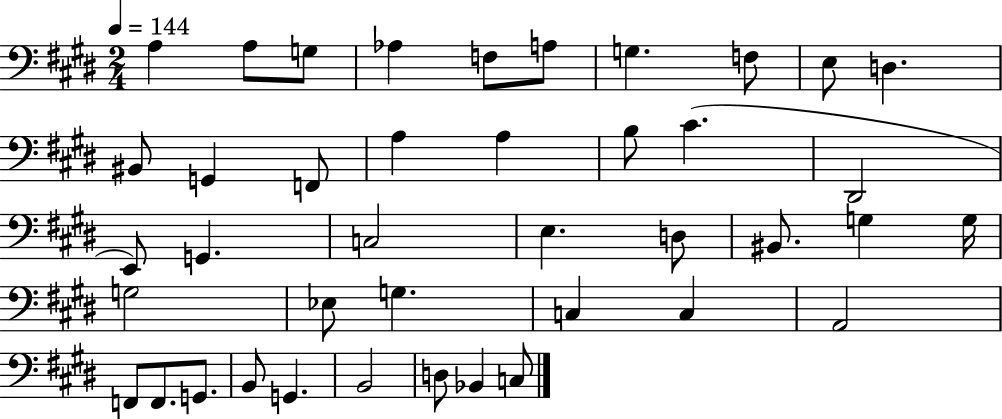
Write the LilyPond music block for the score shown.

{
  \clef bass
  \numericTimeSignature
  \time 2/4
  \key e \major
  \tempo 4 = 144
  a4 a8 g8 | aes4 f8 a8 | g4. f8 | e8 d4. | \break bis,8 g,4 f,8 | a4 a4 | b8 cis'4.( | dis,2 | \break e,8) g,4. | c2 | e4. d8 | bis,8. g4 g16 | \break g2 | ees8 g4. | c4 c4 | a,2 | \break f,8 f,8. g,8. | b,8 g,4. | b,2 | d8 bes,4 c8 | \break \bar "|."
}